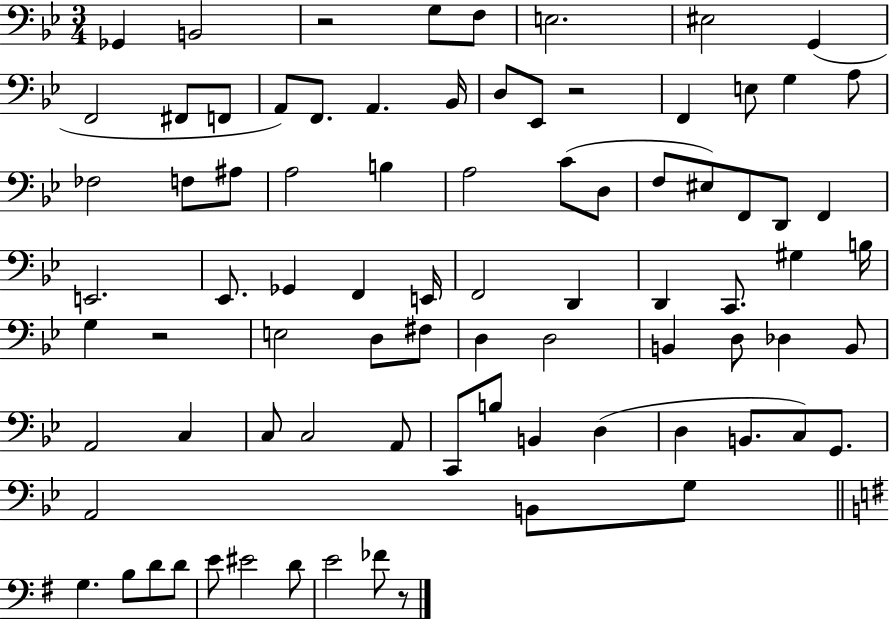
Gb2/q B2/h R/h G3/e F3/e E3/h. E#3/h G2/q F2/h F#2/e F2/e A2/e F2/e. A2/q. Bb2/s D3/e Eb2/e R/h F2/q E3/e G3/q A3/e Fb3/h F3/e A#3/e A3/h B3/q A3/h C4/e D3/e F3/e E#3/e F2/e D2/e F2/q E2/h. Eb2/e. Gb2/q F2/q E2/s F2/h D2/q D2/q C2/e. G#3/q B3/s G3/q R/h E3/h D3/e F#3/e D3/q D3/h B2/q D3/e Db3/q B2/e A2/h C3/q C3/e C3/h A2/e C2/e B3/e B2/q D3/q D3/q B2/e. C3/e G2/e. A2/h B2/e G3/e G3/q. B3/e D4/e D4/e E4/e E#4/h D4/e E4/h Fb4/e R/e